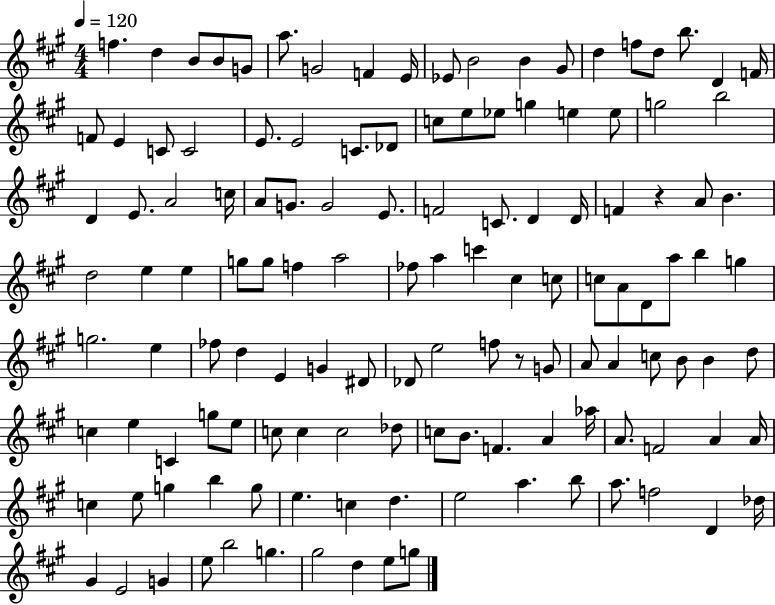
{
  \clef treble
  \numericTimeSignature
  \time 4/4
  \key a \major
  \tempo 4 = 120
  f''4. d''4 b'8 b'8 g'8 | a''8. g'2 f'4 e'16 | ees'8 b'2 b'4 gis'8 | d''4 f''8 d''8 b''8. d'4 f'16 | \break f'8 e'4 c'8 c'2 | e'8. e'2 c'8. des'8 | c''8 e''8 ees''8 g''4 e''4 e''8 | g''2 b''2 | \break d'4 e'8. a'2 c''16 | a'8 g'8. g'2 e'8. | f'2 c'8. d'4 d'16 | f'4 r4 a'8 b'4. | \break d''2 e''4 e''4 | g''8 g''8 f''4 a''2 | fes''8 a''4 c'''4 cis''4 c''8 | c''8 a'8 d'8 a''8 b''4 g''4 | \break g''2. e''4 | fes''8 d''4 e'4 g'4 dis'8 | des'8 e''2 f''8 r8 g'8 | a'8 a'4 c''8 b'8 b'4 d''8 | \break c''4 e''4 c'4 g''8 e''8 | c''8 c''4 c''2 des''8 | c''8 b'8. f'4. a'4 aes''16 | a'8. f'2 a'4 a'16 | \break c''4 e''8 g''4 b''4 g''8 | e''4. c''4 d''4. | e''2 a''4. b''8 | a''8. f''2 d'4 des''16 | \break gis'4 e'2 g'4 | e''8 b''2 g''4. | gis''2 d''4 e''8 g''8 | \bar "|."
}